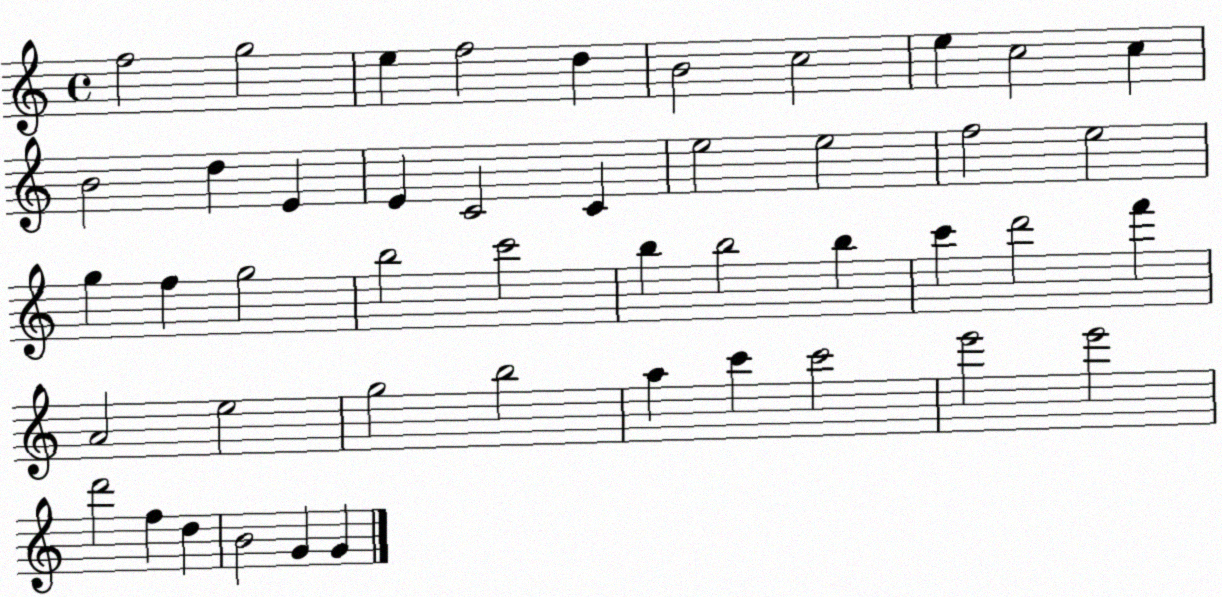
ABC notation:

X:1
T:
M:C
L:1/8
K:C
f4 g4 | e2 f4 d2 | B4 c4 | e2 c4 c2 |
B4 d2 E2 | E2 C4 C2 | e4 e4 | f4 e4 |
g2 f2 g4 | b4 c'4 | b2 b4 b2 | c'2 d'4 f'2 |
A4 e4 | g4 b4 | a2 c'2 c'4 | e'4 e'4 |
d'4 f2 d2 | B4 G2 G2 |]